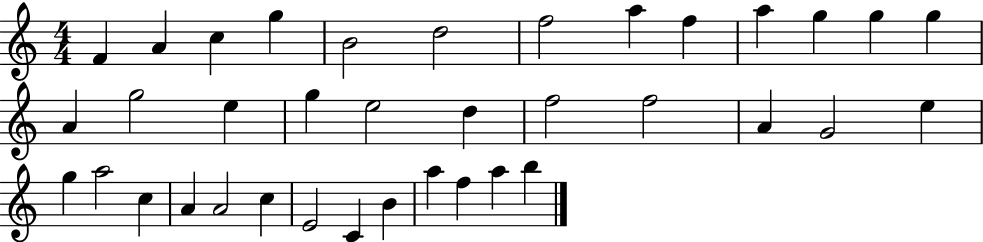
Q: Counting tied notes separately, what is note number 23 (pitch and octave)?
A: G4